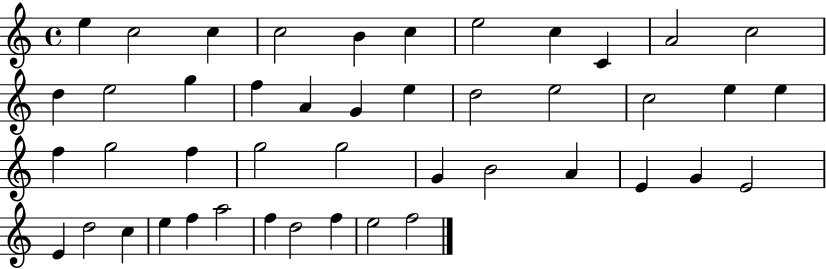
X:1
T:
M:C
L:1/8
K:C
e2 c4 c2 | c4 B2 c2 | e4 c2 C2 | A4 c4 |
d2 e4 g2 | f2 A2 G2 e2 | d4 e4 | c4 e2 e2 |
f2 g4 f2 | g4 g4 | G2 B4 A2 | E2 G2 E4 |
E2 d4 c2 | e2 f2 a4 | f2 d4 f2 | e4 f4 |]